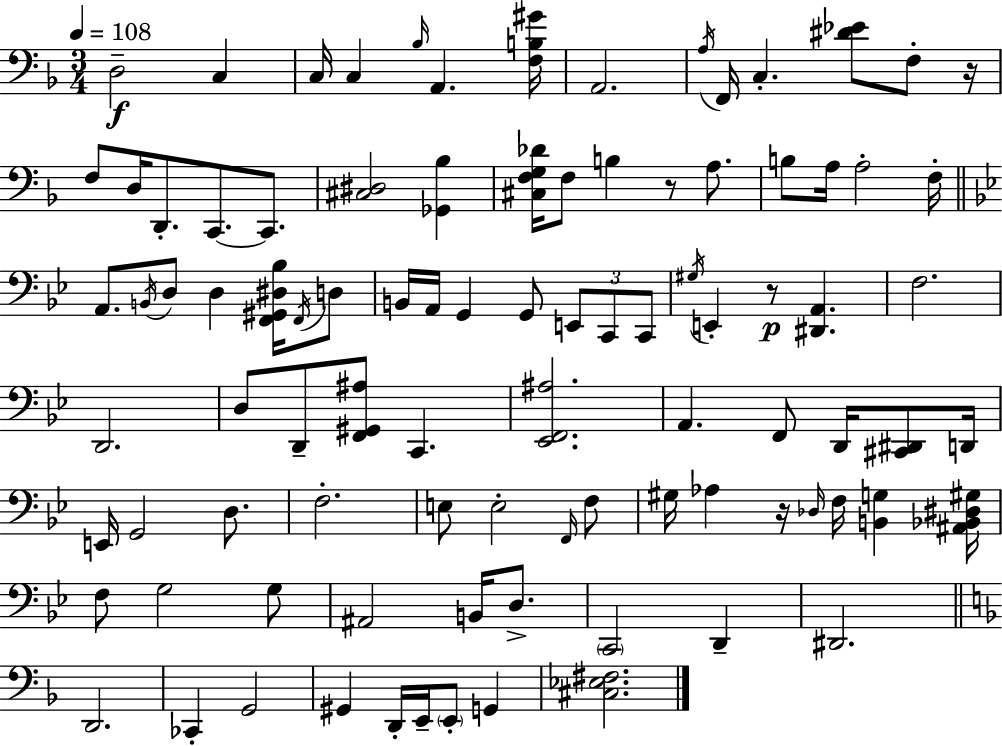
D3/h C3/q C3/s C3/q {Bb3/s} A2/q. [F3,B3,G#4]/s A2/h. {A3/s} F2/s C3/q. [D#4,Eb4]/e F3/e R/s F3/e D3/s D2/e. C2/e. C2/e. [C#3,D#3]/h [Gb2,Bb3]/q [C#3,F3,G3,Db4]/s F3/e B3/q R/e A3/e. B3/e A3/s A3/h F3/s A2/e. {B2/s} D3/e D3/q [F2,G#2,D#3,Bb3]/s {F2/s} D3/e B2/s A2/s G2/q G2/e 3(E2/e C2/e C2/e) {G#3/s} E2/q R/e [D#2,A2]/q. F3/h. D2/h. D3/e D2/e [F2,G#2,A#3]/e C2/q. [Eb2,F2,A#3]/h. A2/q. F2/e D2/s [C#2,D#2]/e D2/s E2/s G2/h D3/e. F3/h. E3/e E3/h {F2/s} F3/e G#3/s Ab3/q R/s {Db3/s} F3/s [B2,G3]/q [A#2,Bb2,D#3,G#3]/s F3/e G3/h G3/e A#2/h B2/s D3/e. C2/h D2/q D#2/h. D2/h. Cb2/q G2/h G#2/q D2/s E2/s E2/e G2/q [C#3,Eb3,F#3]/h.